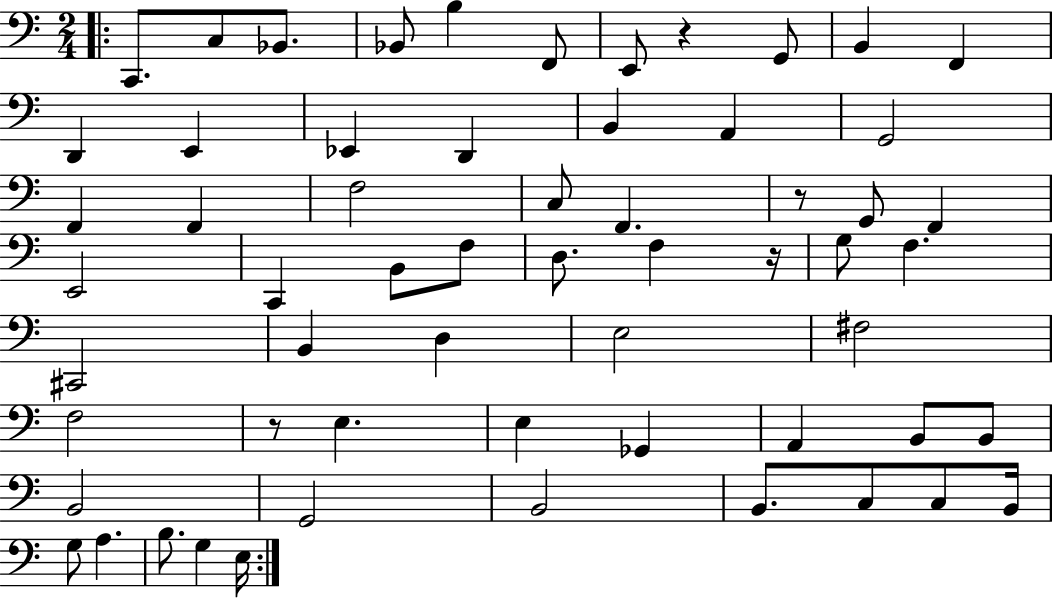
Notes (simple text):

C2/e. C3/e Bb2/e. Bb2/e B3/q F2/e E2/e R/q G2/e B2/q F2/q D2/q E2/q Eb2/q D2/q B2/q A2/q G2/h F2/q F2/q F3/h C3/e F2/q. R/e G2/e F2/q E2/h C2/q B2/e F3/e D3/e. F3/q R/s G3/e F3/q. C#2/h B2/q D3/q E3/h F#3/h F3/h R/e E3/q. E3/q Gb2/q A2/q B2/e B2/e B2/h G2/h B2/h B2/e. C3/e C3/e B2/s G3/e A3/q. B3/e. G3/q E3/s